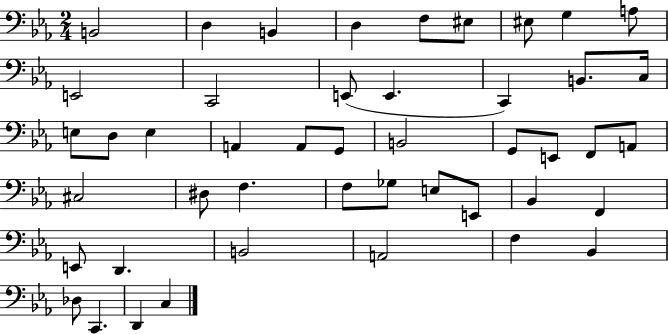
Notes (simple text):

B2/h D3/q B2/q D3/q F3/e E#3/e E#3/e G3/q A3/e E2/h C2/h E2/e E2/q. C2/q B2/e. C3/s E3/e D3/e E3/q A2/q A2/e G2/e B2/h G2/e E2/e F2/e A2/e C#3/h D#3/e F3/q. F3/e Gb3/e E3/e E2/e Bb2/q F2/q E2/e D2/q. B2/h A2/h F3/q Bb2/q Db3/e C2/q. D2/q C3/q